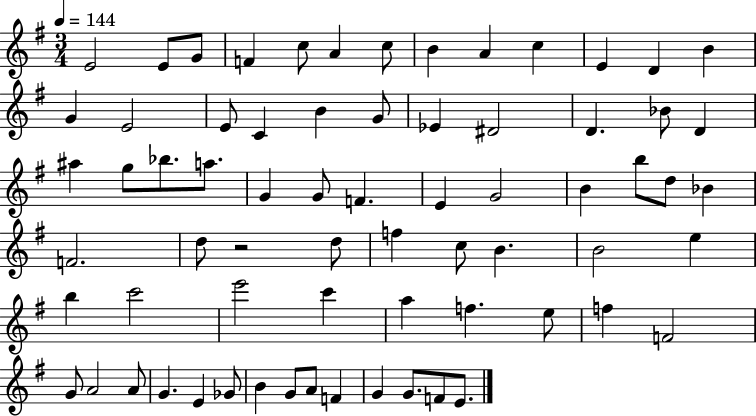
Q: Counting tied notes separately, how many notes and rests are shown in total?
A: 69